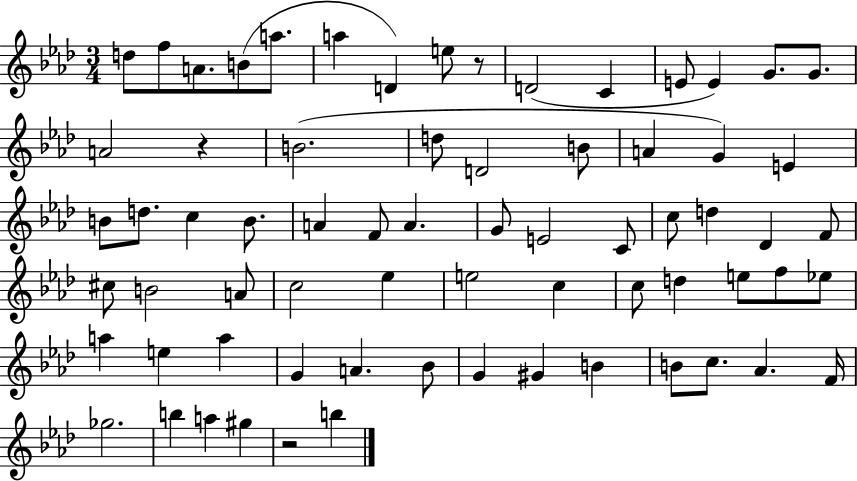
D5/e F5/e A4/e. B4/e A5/e. A5/q D4/q E5/e R/e D4/h C4/q E4/e E4/q G4/e. G4/e. A4/h R/q B4/h. D5/e D4/h B4/e A4/q G4/q E4/q B4/e D5/e. C5/q B4/e. A4/q F4/e A4/q. G4/e E4/h C4/e C5/e D5/q Db4/q F4/e C#5/e B4/h A4/e C5/h Eb5/q E5/h C5/q C5/e D5/q E5/e F5/e Eb5/e A5/q E5/q A5/q G4/q A4/q. Bb4/e G4/q G#4/q B4/q B4/e C5/e. Ab4/q. F4/s Gb5/h. B5/q A5/q G#5/q R/h B5/q